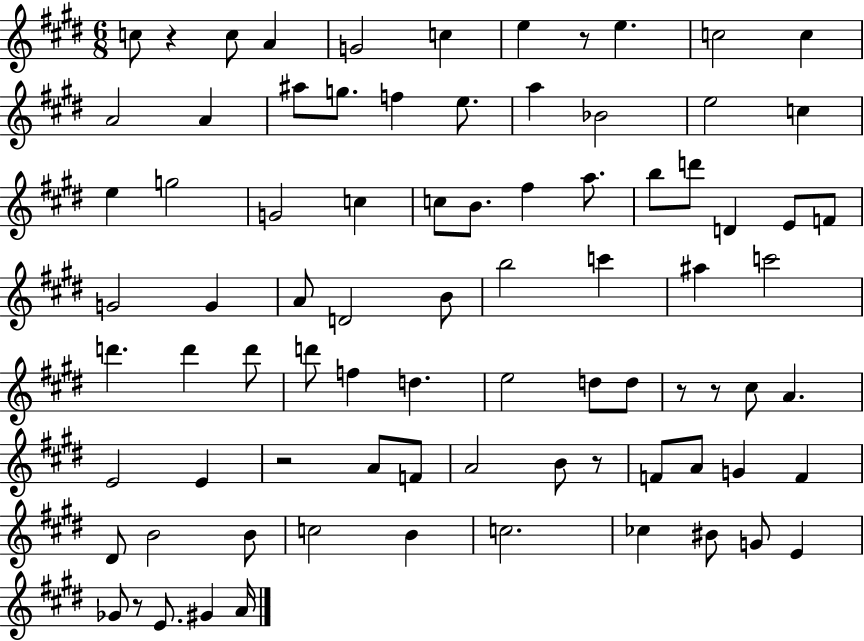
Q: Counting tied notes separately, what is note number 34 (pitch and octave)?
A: G4